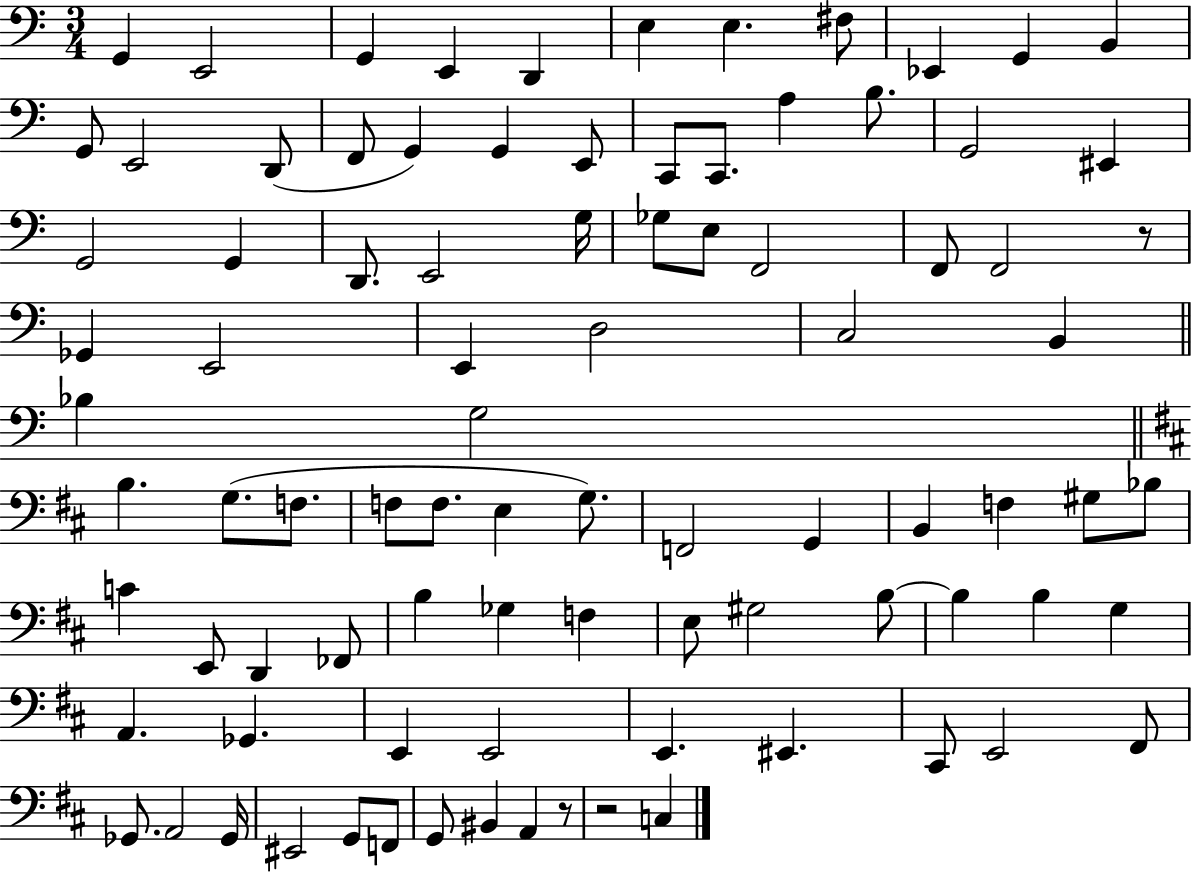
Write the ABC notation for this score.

X:1
T:
M:3/4
L:1/8
K:C clef=bass
G,,2 E,,4 | G,,2 E,,2 D,,2 | E,2 E,3 ^F, | _E,,2 G,,2 B,,2 |
G,, E,,4 (D,, | F,, G,,2) G,,2 E,, | C,, C,,3/2 A,2 B,3/2 | G,,4 ^E,,2 |
G,,4 G,,2 | D,,3/2 E,,4 G,/2 | _G, E, F,,4 | F,, F,,4 z |
_G,,2 E,,4 | E,,2 D,4 | C,4 B,,2 ||
K:C clef=bass
_B,2 G,4 ||
K:D clef=bass
B,3 (G,3/2 =F,3/2 | =F, =F,3/2 E,2 G,3/2) | =F,,4 G,,2 | B,,2 =F,2 ^G, _B, |
=C2 E,, D,,2 _F,, | B,2 _G,2 =F,2 | E, ^G,4 B,- | B,2 B,2 G,2 |
A,,3 _G,,3 | E,,2 E,,4 | E,,3 ^E,,3 | C,, E,,4 F,, |
_G,,3/2 A,,4 _G,,/2 | ^E,,4 G,, =F,, | G,, ^B,,2 A,,2 z | z4 =C,2 |]